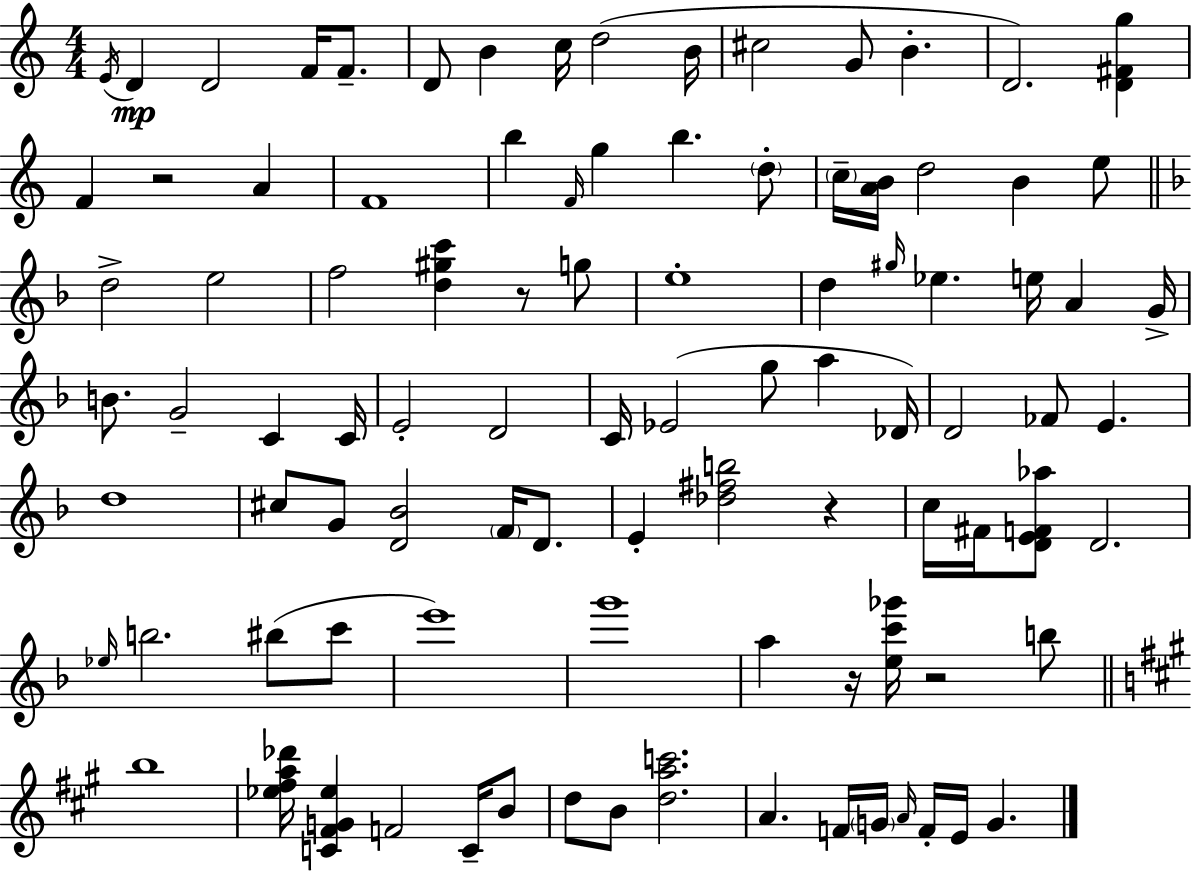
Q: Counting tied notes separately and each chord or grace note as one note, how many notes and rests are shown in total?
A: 96